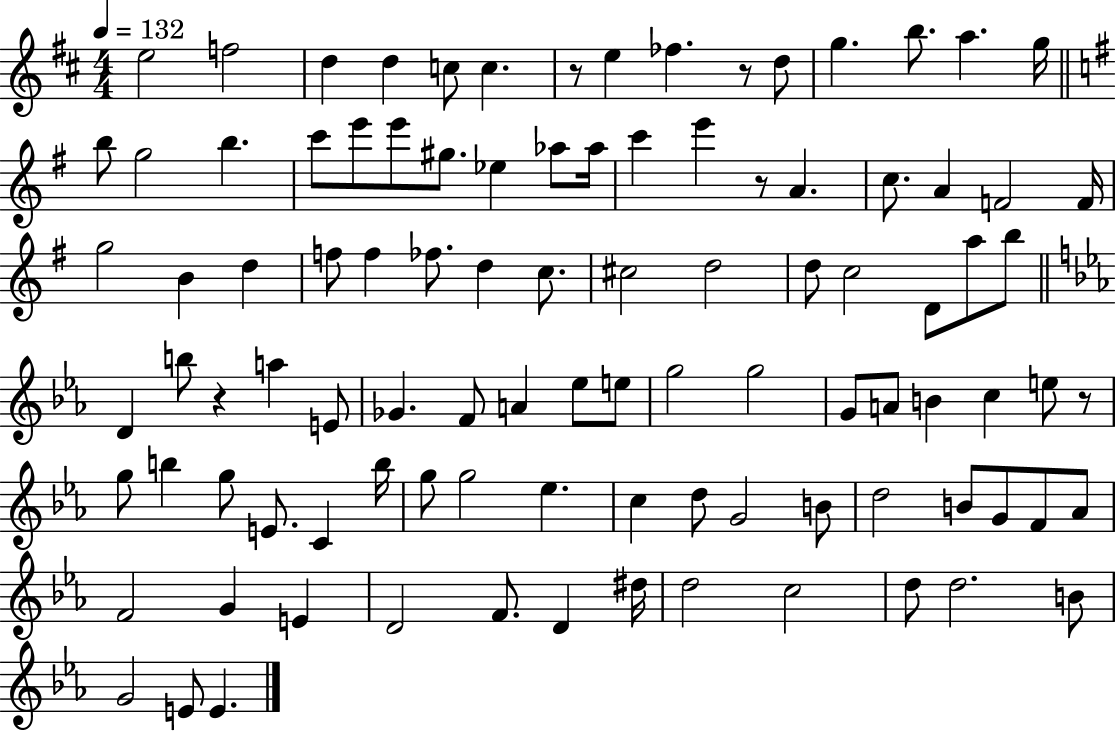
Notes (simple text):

E5/h F5/h D5/q D5/q C5/e C5/q. R/e E5/q Fb5/q. R/e D5/e G5/q. B5/e. A5/q. G5/s B5/e G5/h B5/q. C6/e E6/e E6/e G#5/e. Eb5/q Ab5/e Ab5/s C6/q E6/q R/e A4/q. C5/e. A4/q F4/h F4/s G5/h B4/q D5/q F5/e F5/q Fb5/e. D5/q C5/e. C#5/h D5/h D5/e C5/h D4/e A5/e B5/e D4/q B5/e R/q A5/q E4/e Gb4/q. F4/e A4/q Eb5/e E5/e G5/h G5/h G4/e A4/e B4/q C5/q E5/e R/e G5/e B5/q G5/e E4/e. C4/q B5/s G5/e G5/h Eb5/q. C5/q D5/e G4/h B4/e D5/h B4/e G4/e F4/e Ab4/e F4/h G4/q E4/q D4/h F4/e. D4/q D#5/s D5/h C5/h D5/e D5/h. B4/e G4/h E4/e E4/q.